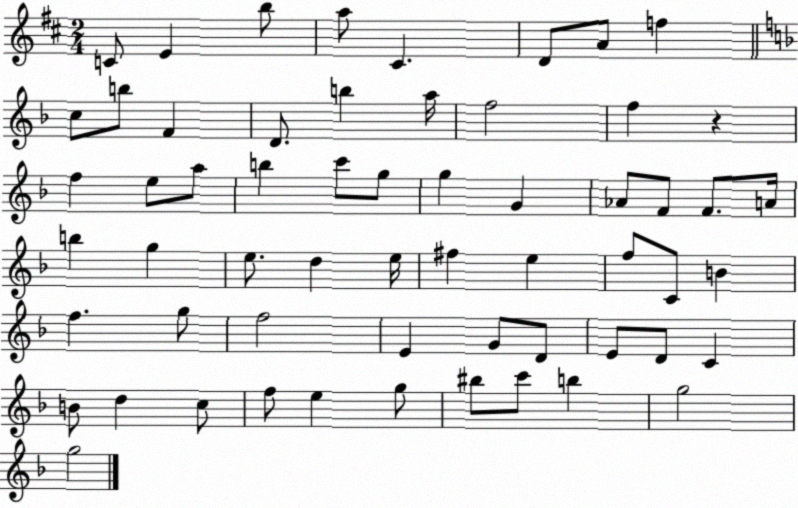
X:1
T:
M:2/4
L:1/8
K:D
=C E2 b | a C3 | D A =f2 ||
K:Dm
c =b F2 | D3/2 =b2 a/2 | f4 | f2 z2 |
f2 e a | =b2 c' g | g2 G2 | _A F F3/2 =A/2 |
=b2 g2 | e3/2 d2 e/2 | ^f2 e2 | f C =B2 |
f3 g | f4 | E2 G D | E D C2 |
=B d2 c | f e2 g | ^b c' =b2 | g4 |
g4 |]